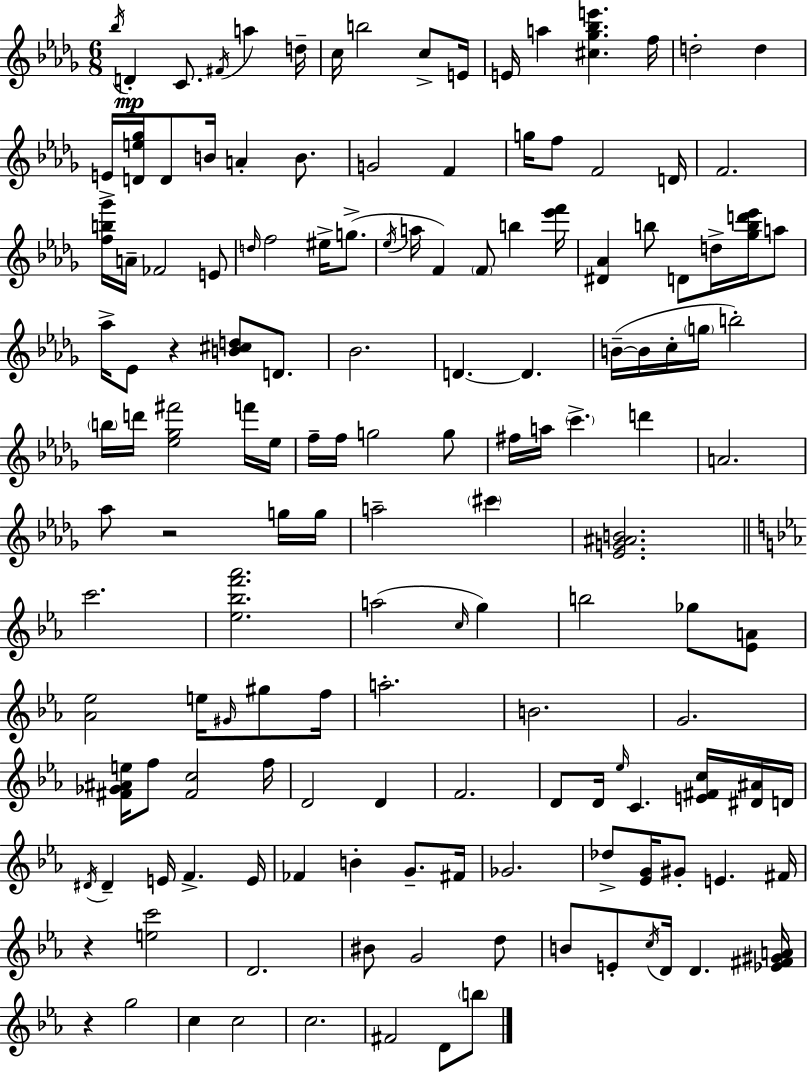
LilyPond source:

{
  \clef treble
  \numericTimeSignature
  \time 6/8
  \key bes \minor
  \acciaccatura { bes''16 }\mp d'4-. c'8. \acciaccatura { fis'16 } a''4 d''16-- | c''16 b''2 c''8-> e'16 | e'16 a''4 <cis'' ges'' bes'' e'''>4. f''16 | d''2-. d''4 | \break e'16-> <d' e'' ges''>16 d'8 b'16 a'4-. b'8. | g'2 f'4 | g''16 f''8 f'2 d'16 | f'2. | \break <f'' b'' ges'''>16 a'16-- fes'2 e'8 | \grace { d''16 } f''2 eis''16-> g''8.->( | \acciaccatura { ees''16 } a''16 f'4) \parenthesize f'8 b''4 <ees''' f'''>16 | <dis' aes'>4 b''8 d'8 d''16-> <ges'' b'' d''' ees'''>16 a''8 | \break aes''16-> ees'8 r4 <b' cis'' d''>8 d'8. | bes'2. | d'4.~ d'4. | b'16--~( b'16 c''16-. \parenthesize g''16 b''2-.) | \break \parenthesize b''16 d'''16 <ees'' ges'' fis'''>2 f'''16 ees''16 | f''16-- f''16 g''2 g''8 | fis''16 a''16 \parenthesize c'''4.-> d'''4 | a'2. | \break aes''8 r2 g''16 g''16 | a''2-- \parenthesize cis'''4 | <ees' g' ais' b'>2. | \bar "||" \break \key c \minor c'''2. | <ees'' bes'' f''' aes'''>2. | a''2( \grace { c''16 } g''4) | b''2 ges''8 <ees' a'>8 | \break <aes' ees''>2 e''16 \grace { gis'16 } gis''8 f''16 | a''2.-. | b'2. | g'2. | \break <fis' ges' ais' e''>16 f''8 <fis' c''>2 f''16 | d'2 d'4 | f'2. | d'8 d'16 \grace { ees''16 } c'4. <e' fis' c''>16 <dis' ais'>16 d'16 | \break \acciaccatura { dis'16 } dis'4-- e'16 f'4.-> e'16 | fes'4 b'4-. g'8.-- fis'16 | ges'2. | des''8-> <ees' g'>16 gis'8-. e'4. fis'16 | \break r4 <e'' c'''>2 | d'2. | bis'8 g'2 d''8 | b'8 e'8-. \acciaccatura { c''16 } d'16 d'4. <ees' fis' gis' a'>16 | \break r4 g''2 | c''4 c''2 | c''2. | fis'2 d'8 \parenthesize b''8 | \break \bar "|."
}